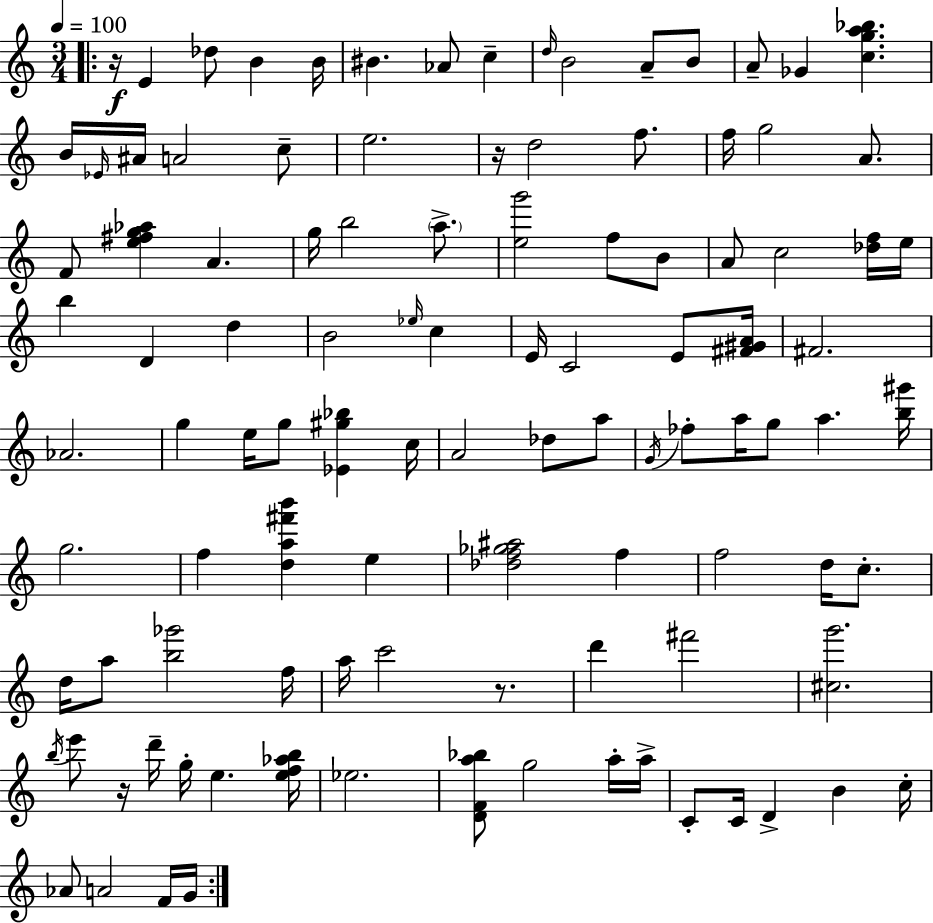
R/s E4/q Db5/e B4/q B4/s B#4/q. Ab4/e C5/q {D5/s} B4/h A4/e B4/e A4/e Gb4/q [C5,G5,A5,Bb5]/q. B4/s {Eb4/s} A#4/s A4/h C5/e E5/h. R/s D5/h F5/e. F5/s G5/h A4/e. F4/e [E5,F#5,G5,Ab5]/q A4/q. G5/s B5/h A5/e. [E5,G6]/h F5/e B4/e A4/e C5/h [Db5,F5]/s E5/s B5/q D4/q D5/q B4/h {Eb5/s} C5/q E4/s C4/h E4/e [F#4,G#4,A4]/s F#4/h. Ab4/h. G5/q E5/s G5/e [Eb4,G#5,Bb5]/q C5/s A4/h Db5/e A5/e {G4/s} Fb5/e A5/s G5/e A5/q. [B5,G#6]/s G5/h. F5/q [D5,A5,F#6,B6]/q E5/q [Db5,F5,Gb5,A#5]/h F5/q F5/h D5/s C5/e. D5/s A5/e [B5,Gb6]/h F5/s A5/s C6/h R/e. D6/q F#6/h [C#5,G6]/h. {B5/s} E6/e R/s D6/s G5/s E5/q. [E5,F5,Ab5,B5]/s Eb5/h. [D4,F4,A5,Bb5]/e G5/h A5/s A5/s C4/e C4/s D4/q B4/q C5/s Ab4/e A4/h F4/s G4/s